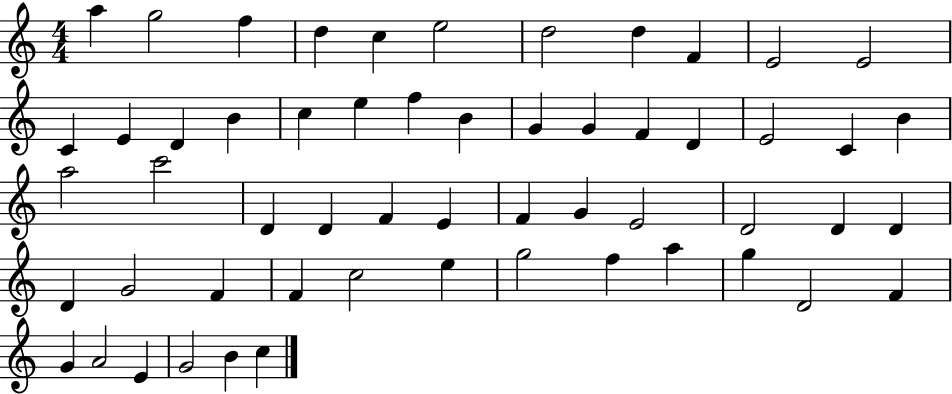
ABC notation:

X:1
T:
M:4/4
L:1/8
K:C
a2 g4 f2 | d2 c2 e4 | d4 d2 F2 | E4 E4 |
C2 E2 D2 B2 | c2 e2 f2 B2 | G2 G2 F2 D2 | E4 C2 B2 |
a4 c'4 | D2 D2 F2 E2 | F2 G2 E4 | D4 D2 D2 |
D2 G4 F2 | F2 c4 e2 | g4 f2 a2 | g2 D4 F2 |
G2 A4 E2 | G4 B2 c2 |]